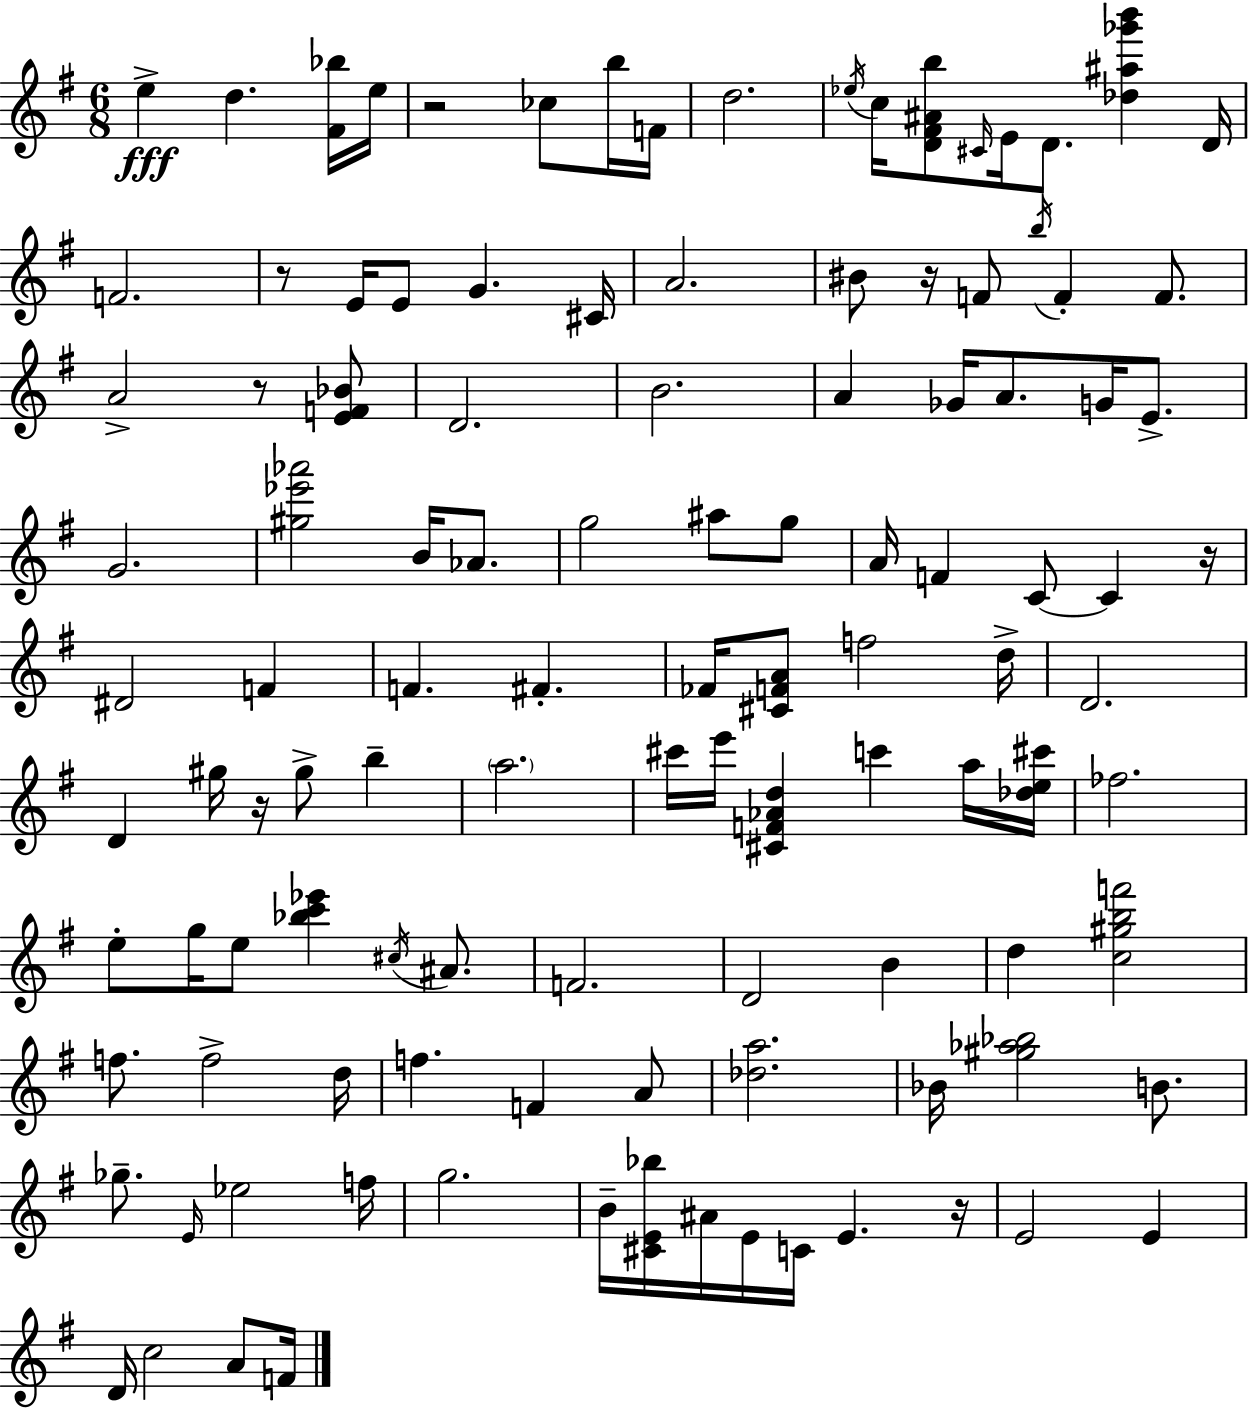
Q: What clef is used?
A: treble